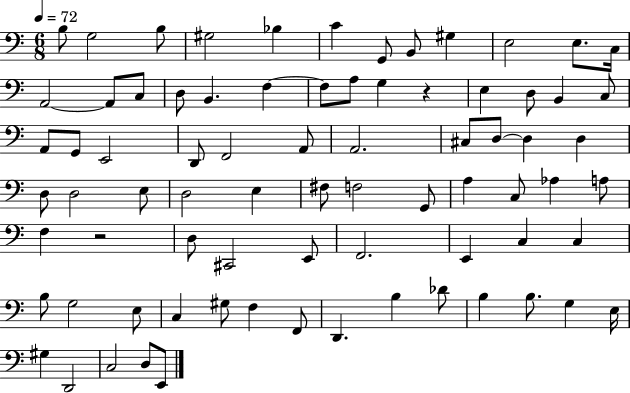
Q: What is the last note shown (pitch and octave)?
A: E2